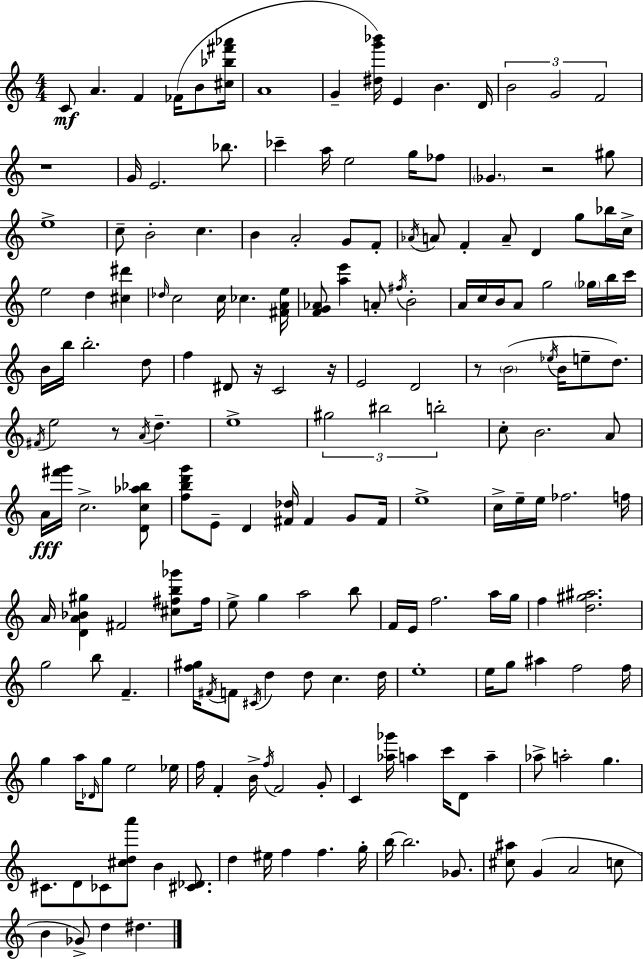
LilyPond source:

{
  \clef treble
  \numericTimeSignature
  \time 4/4
  \key a \minor
  c'8\mf a'4. f'4 fes'16( b'8 <cis'' bes'' fis''' aes'''>16 | a'1 | g'4-- <dis'' g''' bes'''>16) e'4 b'4. d'16 | \tuplet 3/2 { b'2 g'2 f'2 } | \break r1 | g'16 e'2. bes''8. | ces'''4-- a''16 e''2 g''16 fes''8 | \parenthesize ges'4. r2 gis''8 | \break e''1-> | c''8-- b'2-. c''4. | b'4 a'2-. g'8 f'8-. | \acciaccatura { aes'16 } a'8 f'4-. a'8-- d'4 g''8 bes''16 c''16-> | \break e''2 d''4 <cis'' dis'''>4 | \grace { des''16 } c''2 c''16 ces''4. <fis' a' e''>16 | <f' g' aes'>8 <a'' e'''>4 a'8-. \acciaccatura { fis''16 } b'2-. | a'16 c''16 b'16 a'8 g''2 \parenthesize ges''16 b''16 c'''16 | \break b'16 b''16 b''2.-. d''8 | f''4 dis'8 r16 c'2 r16 | e'2 d'2 | r8 \parenthesize b'2( \acciaccatura { ees''16 } b'16 e''8-- d''8.) | \break \acciaccatura { fis'16 } e''2 r8 \acciaccatura { a'16 } d''4.-- | e''1-> | \tuplet 3/2 { gis''2 bis''2 b''2-. } | c''8-. b'2. a'8 | \break a'16\fff <fis''' g'''>16 c''2.-> <d' c'' aes'' bes''>8 | <f'' b'' d''' g'''>8 e'8-- d'4 <fis' des''>16 fis'4 g'8 fis'16 | e''1-> | c''16-> e''16-- e''16 fes''2. f''16 | \break a'16 <d' a' bes' gis''>4 fis'2 <cis'' fis'' b'' ges'''>8 fis''16 | e''8-> g''4 a''2 b''8 | f'16 e'16 f''2. a''16 g''16 | f''4 <d'' gis'' ais''>2. | \break g''2 b''8 f'4.-- | <f'' gis''>16 \acciaccatura { fis'16 } f'8 \acciaccatura { cis'16 } d''4 d''8 c''4. d''16 | e''1-. | e''16 g''8 ais''4 f''2 f''16 | \break g''4 a''16 \grace { des'16 } g''8 e''2 ees''16 | f''16 f'4-. b'16-> \acciaccatura { f''16 } f'2 g'8-. | c'4 <aes'' ges'''>16 a''4 c'''16 d'8 a''4-- | aes''8-> a''2-. g''4. | \break cis'8. d'8 ces'8 <cis'' d'' a'''>8 b'4 <cis' des'>8. | d''4 eis''16 f''4 f''4. g''16-. | b''16~ b''2. ges'8. | <cis'' ais''>8 g'4( a'2 c''8 | \break b'4 ges'8->) d''4 dis''4. | \bar "|."
}